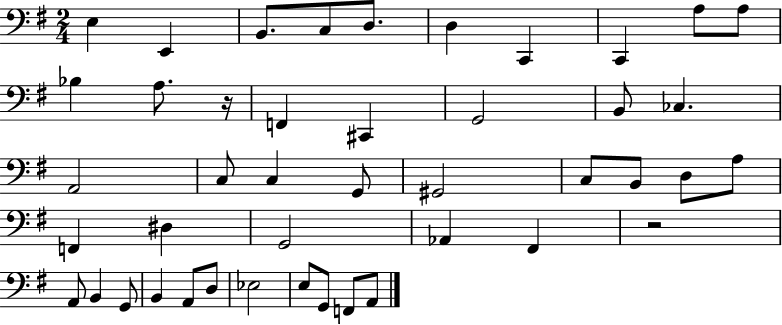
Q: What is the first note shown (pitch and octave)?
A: E3